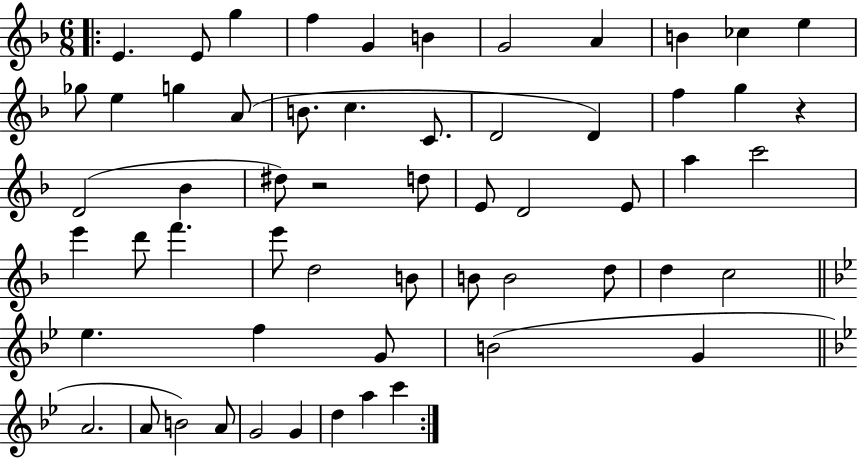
X:1
T:
M:6/8
L:1/8
K:F
|: E3 E g2 | f2 G2 =B2 | G4 A2 | =B2 _c2 e2 |
_g e2 =g2 (A | =B3/2 c3 C3/2 | D4 D2) | f2 g2 z2 |
(D4 B2 | ^d) z4 =d | E D4 E | a2 c'4 |
e'2 d' f'3 | e' d4 =B | =B =B4 d | d2 c4 ||
K:Gm
e3 f2 G | (=B4 G2 ||
K:Bb
A6 | A =B4) A | G4 G2 | d2 a2 c'2 :|